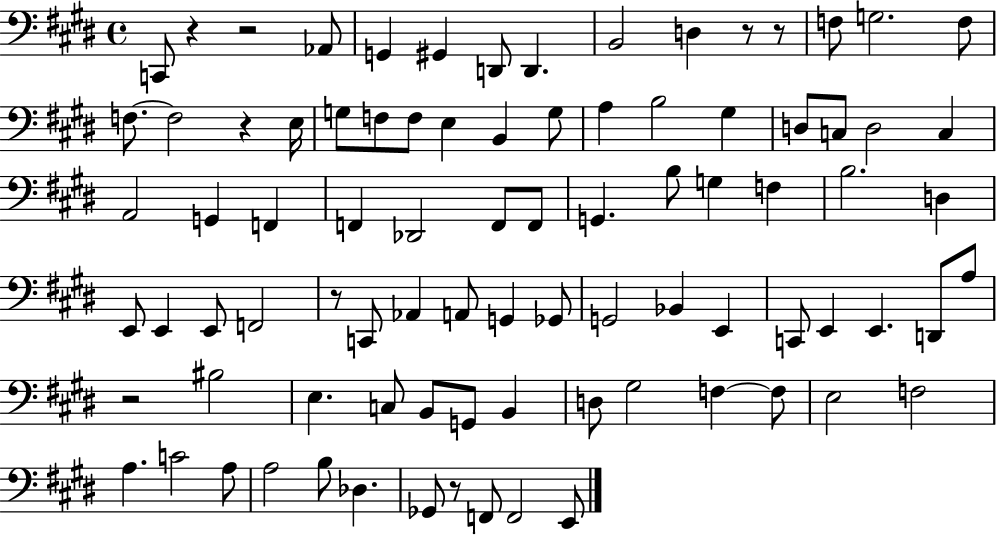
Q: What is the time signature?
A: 4/4